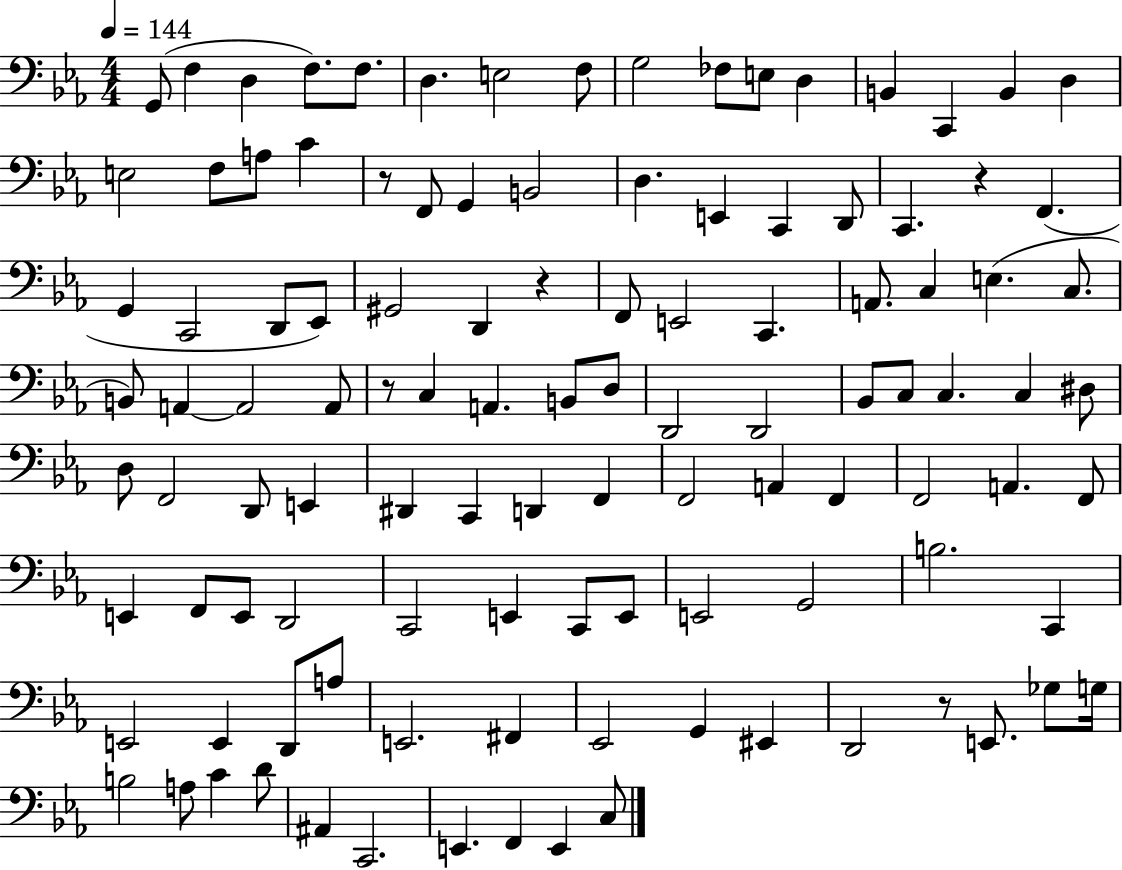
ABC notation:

X:1
T:
M:4/4
L:1/8
Q:1/4=144
K:Eb clef=bass
(G,, F,2 D,2 F,3/2) F,3/2 | D,3 =E,4 F, | G,4 _F, =E, D,2 | =B,,2 C,,2 =B,,2 D,2 |
=E,4 F, =A, C2 | z F,, G,,2 =B,,4 | D,3 =E,,2 C,,2 D,, | C,,3 z2 (F,,3 |
G,,2 C,,4 D,, E,,) | ^G,,4 D,,2 z2 | F,, =E,,4 C,,3 | =A,,3/2 C,2 (=E,3 C,3/2 |
=B,,) =A,,2- =A,,4 =A,, | z C,2 =A,,3 =B,, D, | D,,4 D,,4 | B,, C, C,3 C,2 ^D, |
D, F,,4 D,, =E,,2 | ^D,,2 C,,2 =D,,2 F,,2 | F,,4 =A,,2 F,,2 | F,,4 =A,,3 F,, |
=E,,2 F,, =E,, D,,4 | C,,4 =E,,2 C,, =E,, | =E,,4 G,,4 | =B,6 C,,2 |
=E,,4 =E,,2 D,, =A, | =E,,6 ^F,,2 | E,,4 G,,2 ^E,,2 | D,,4 z =E,,3/2 _G, =G,/2 |
=B,4 =A, C2 D | ^A,,2 C,,6 | =E,,3 F,,2 =E,,2 C, |]